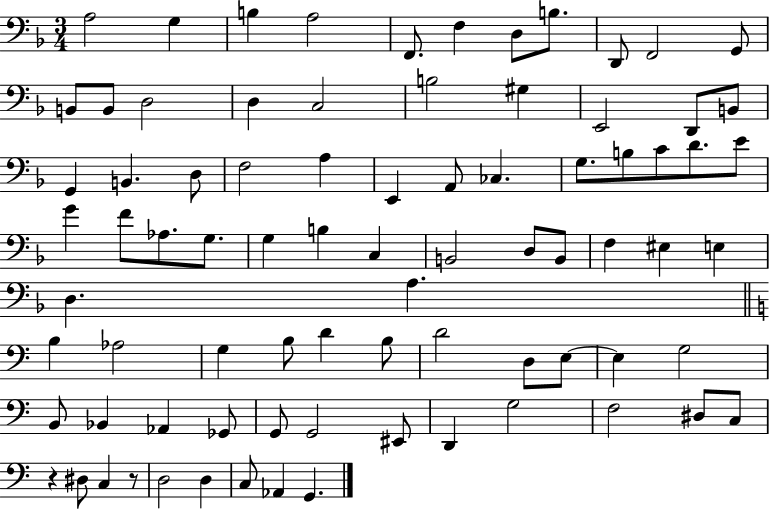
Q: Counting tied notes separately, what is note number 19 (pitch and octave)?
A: E2